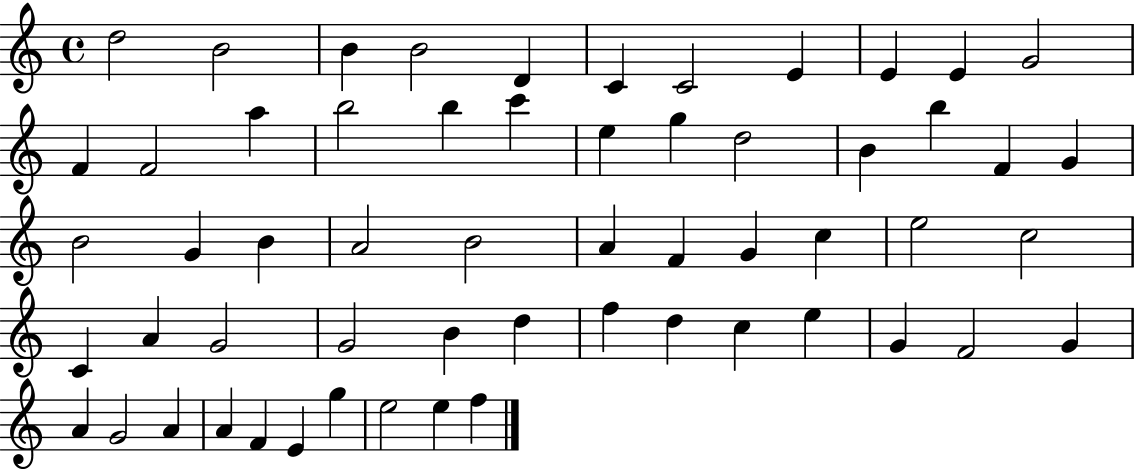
{
  \clef treble
  \time 4/4
  \defaultTimeSignature
  \key c \major
  d''2 b'2 | b'4 b'2 d'4 | c'4 c'2 e'4 | e'4 e'4 g'2 | \break f'4 f'2 a''4 | b''2 b''4 c'''4 | e''4 g''4 d''2 | b'4 b''4 f'4 g'4 | \break b'2 g'4 b'4 | a'2 b'2 | a'4 f'4 g'4 c''4 | e''2 c''2 | \break c'4 a'4 g'2 | g'2 b'4 d''4 | f''4 d''4 c''4 e''4 | g'4 f'2 g'4 | \break a'4 g'2 a'4 | a'4 f'4 e'4 g''4 | e''2 e''4 f''4 | \bar "|."
}